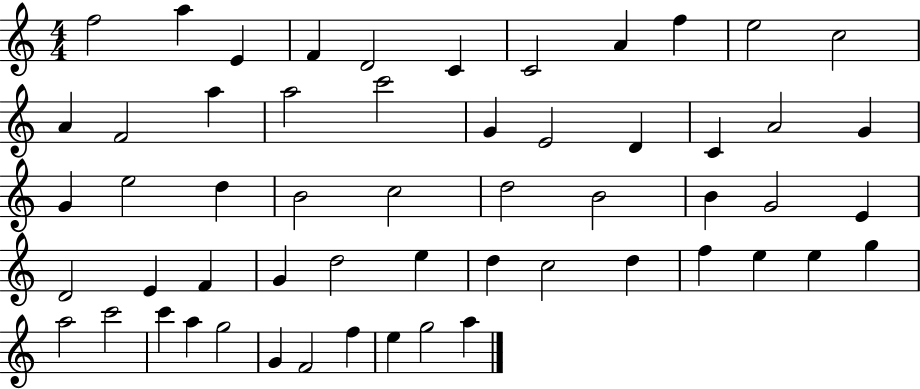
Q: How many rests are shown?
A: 0